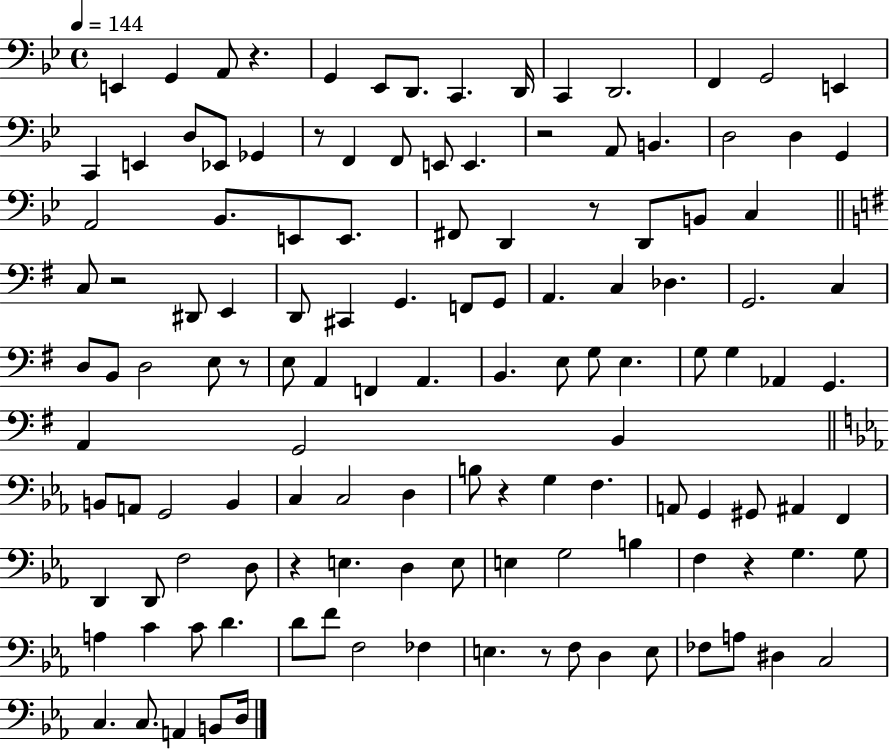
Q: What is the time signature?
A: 4/4